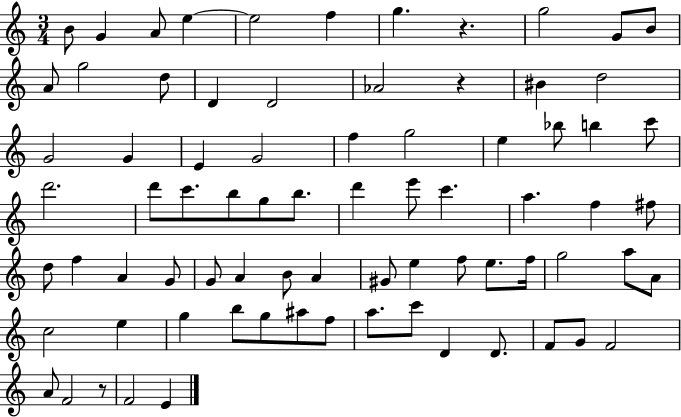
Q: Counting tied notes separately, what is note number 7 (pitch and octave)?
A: G5